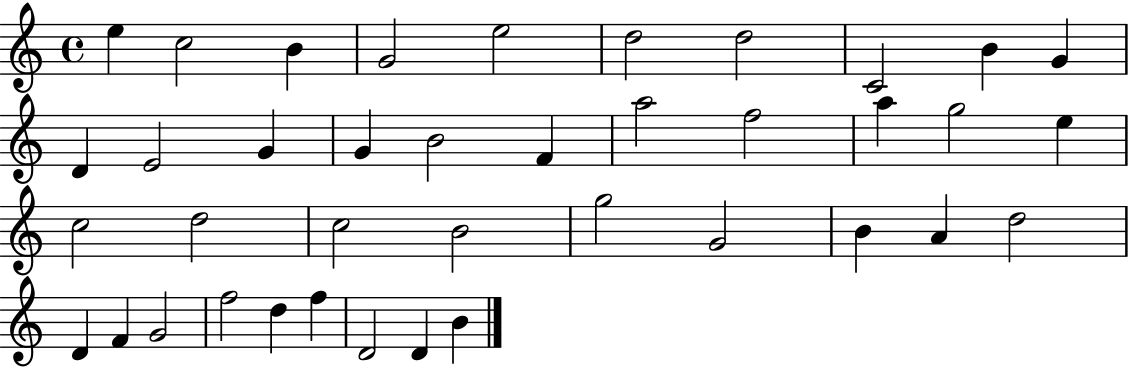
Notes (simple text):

E5/q C5/h B4/q G4/h E5/h D5/h D5/h C4/h B4/q G4/q D4/q E4/h G4/q G4/q B4/h F4/q A5/h F5/h A5/q G5/h E5/q C5/h D5/h C5/h B4/h G5/h G4/h B4/q A4/q D5/h D4/q F4/q G4/h F5/h D5/q F5/q D4/h D4/q B4/q